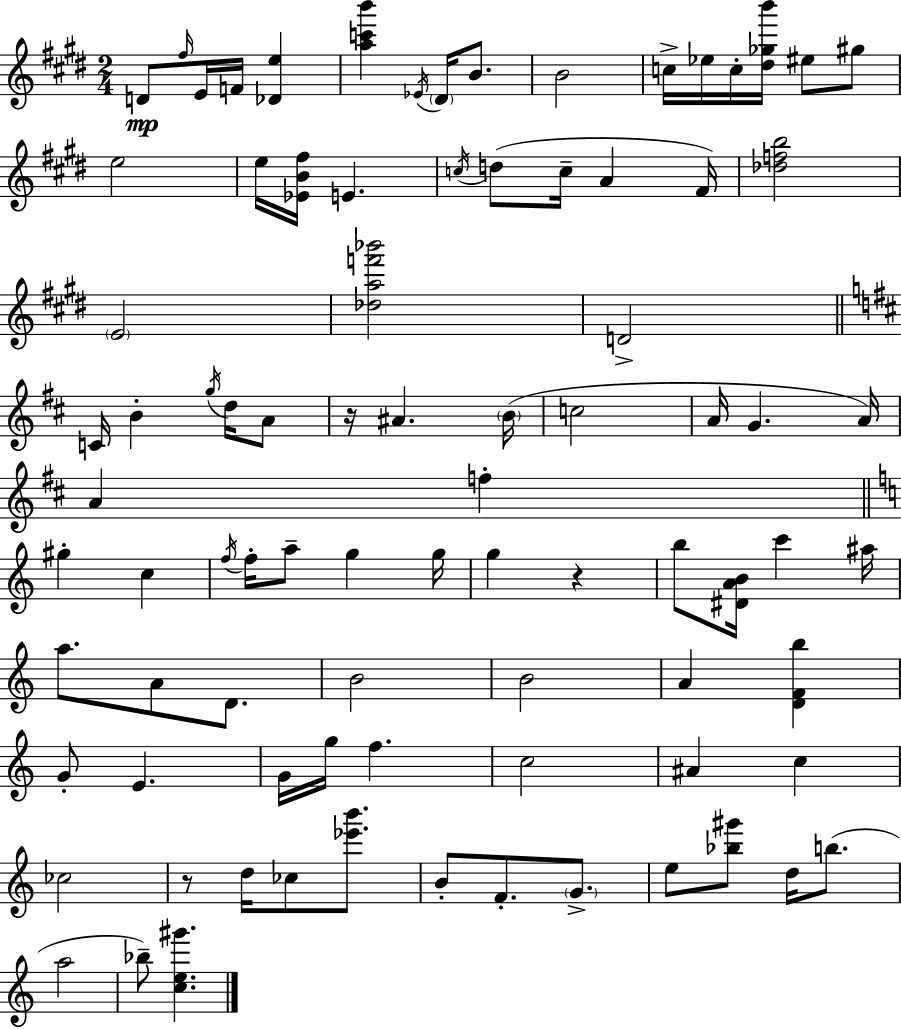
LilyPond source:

{
  \clef treble
  \numericTimeSignature
  \time 2/4
  \key e \major
  d'8\mp \grace { fis''16 } e'16 f'16 <des' e''>4 | <a'' c''' b'''>4 \acciaccatura { ees'16 } \parenthesize dis'16 b'8. | b'2 | c''16-> ees''16 c''16-. <dis'' ges'' b'''>16 eis''8 gis''8 | \break e''2 | e''16 <ees' b' fis''>16 e'4. | \acciaccatura { c''16 } d''8( c''16-- a'4 fis'16) | <des'' f'' b''>2 | \break \parenthesize e'2 | <des'' a'' f''' bes'''>2 | d'2-> | \bar "||" \break \key d \major c'16 b'4-. \acciaccatura { g''16 } d''16 a'8 | r16 ais'4. \parenthesize b'16( | c''2 | a'16 g'4. a'16) | \break a'4 f''4-. | \bar "||" \break \key a \minor gis''4-. c''4 | \acciaccatura { f''16 } f''16-. a''8-- g''4 g''16 | g''4 r4 | b''8 <dis' a' b'>16 c'''4 ais''16 | \break a''8. a'8 d'8. | b'2 | b'2 | a'4 <d' f' b''>4 | \break g'8-. e'4. | g'16 g''16 f''4. | c''2 | ais'4 c''4 | \break ces''2 | r8 d''16 ces''8 <ees''' b'''>8. | b'8-. f'8.-. \parenthesize g'8.-> | e''8 <bes'' gis'''>8 d''16 b''8.( | \break a''2 | bes''8--) <c'' e'' gis'''>4. | \bar "|."
}